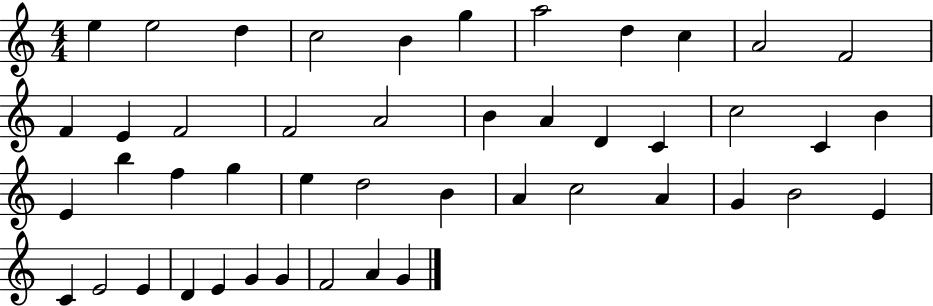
X:1
T:
M:4/4
L:1/8
K:C
e2 e4 d2 | c4 B2 g2 | a4 d2 c2 | A4 F4 |
F2 E2 F4 | F4 A4 | B2 A2 D2 C2 | c4 C2 B2 |
E2 b2 f2 g2 | e2 d4 B2 | A2 c4 A2 | G2 B4 E2 |
C2 E4 E2 | D2 E2 G2 G2 | F4 A2 G2 |]